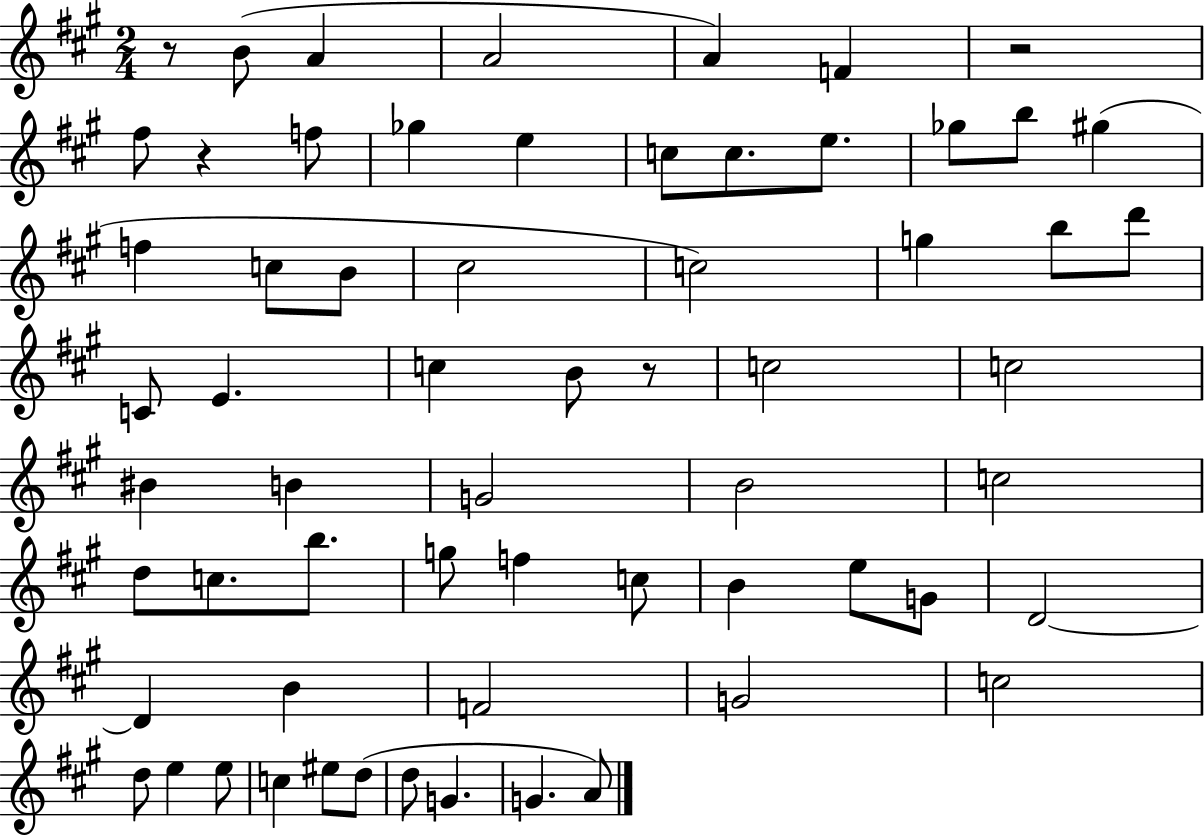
{
  \clef treble
  \numericTimeSignature
  \time 2/4
  \key a \major
  r8 b'8( a'4 | a'2 | a'4) f'4 | r2 | \break fis''8 r4 f''8 | ges''4 e''4 | c''8 c''8. e''8. | ges''8 b''8 gis''4( | \break f''4 c''8 b'8 | cis''2 | c''2) | g''4 b''8 d'''8 | \break c'8 e'4. | c''4 b'8 r8 | c''2 | c''2 | \break bis'4 b'4 | g'2 | b'2 | c''2 | \break d''8 c''8. b''8. | g''8 f''4 c''8 | b'4 e''8 g'8 | d'2~ | \break d'4 b'4 | f'2 | g'2 | c''2 | \break d''8 e''4 e''8 | c''4 eis''8 d''8( | d''8 g'4. | g'4. a'8) | \break \bar "|."
}